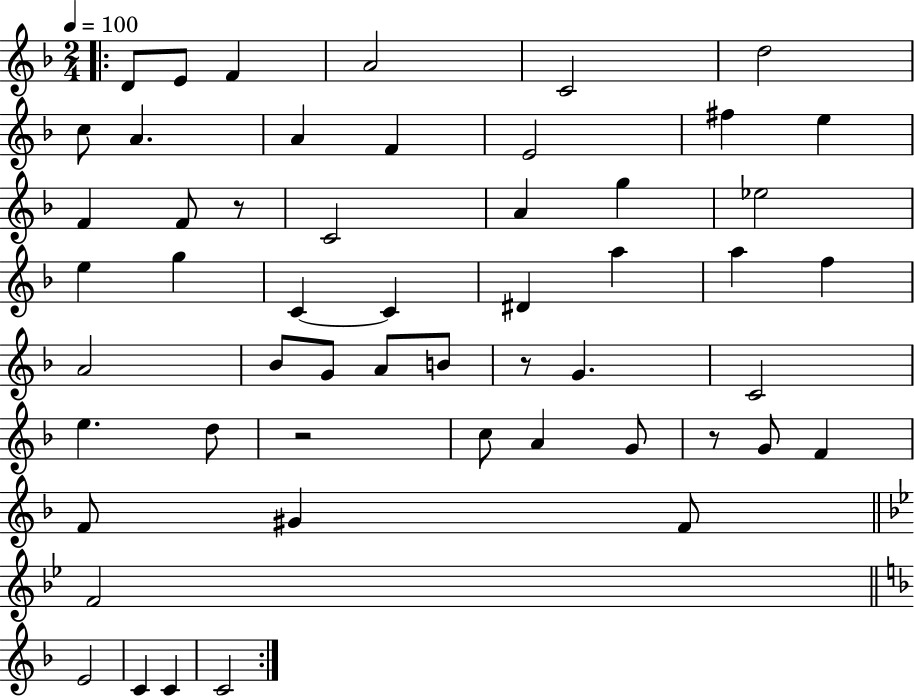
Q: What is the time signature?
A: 2/4